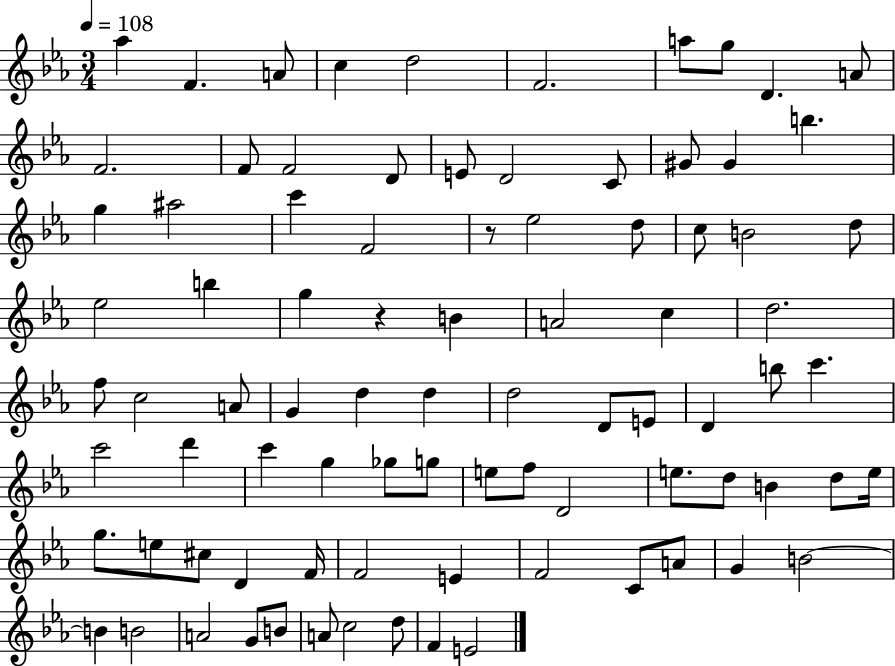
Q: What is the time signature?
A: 3/4